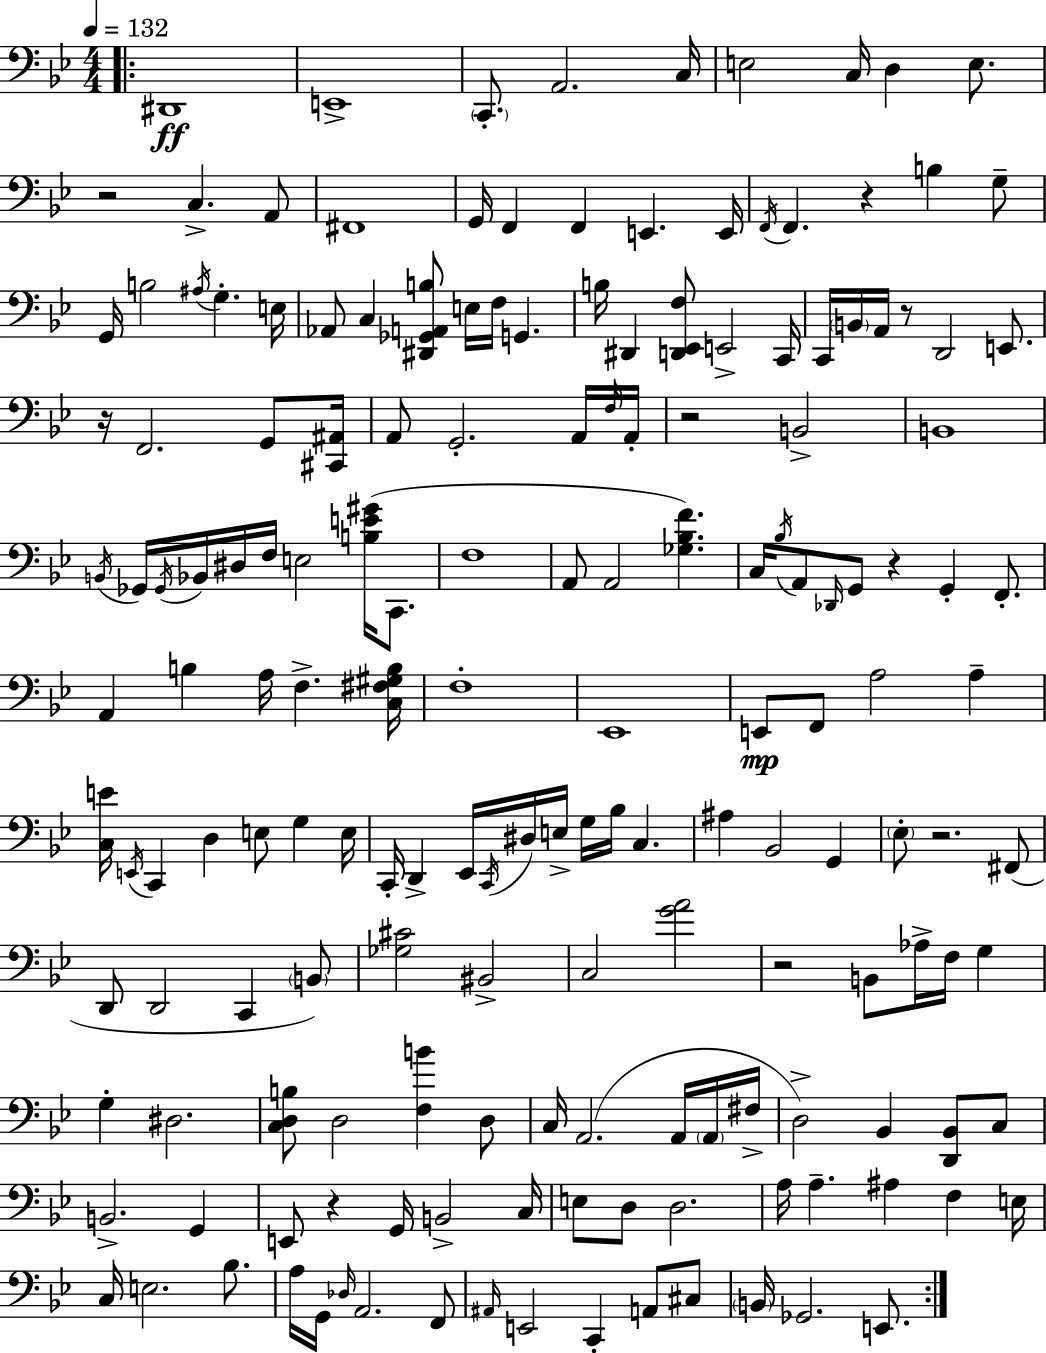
D#2/w E2/w C2/e. A2/h. C3/s E3/h C3/s D3/q E3/e. R/h C3/q. A2/e F#2/w G2/s F2/q F2/q E2/q. E2/s {F2/s} F2/q. R/q B3/q G3/e G2/s B3/h {A#3/s} G3/q. E3/s Ab2/e C3/q [D#2,Gb2,A2,B3]/e E3/s F3/s G2/q. B3/s D#2/q [D2,Eb2,F3]/e E2/h C2/s C2/s B2/s A2/s R/e D2/h E2/e. R/s F2/h. G2/e [C#2,A#2]/s A2/e G2/h. A2/s {F3/s} A2/s R/h B2/h B2/w {B2/s} Gb2/s {Gb2/s} Bb2/s D#3/s F3/s E3/h [B3,E4,G#4]/s C2/e. F3/w A2/e A2/h [Gb3,Bb3,F4]/q. C3/s {Bb3/s} A2/e {Db2/s} G2/e R/q G2/q F2/e. A2/q B3/q A3/s F3/q. [C3,F#3,G#3,B3]/s F3/w Eb2/w E2/e F2/e A3/h A3/q [C3,E4]/s {E2/s} C2/q D3/q E3/e G3/q E3/s C2/s D2/q Eb2/s {C2/s} D#3/s E3/s G3/s Bb3/s C3/q. A#3/q Bb2/h G2/q Eb3/e R/h. F#2/e D2/e D2/h C2/q B2/e [Gb3,C#4]/h B#2/h C3/h [G4,A4]/h R/h B2/e Ab3/s F3/s G3/q G3/q D#3/h. [C3,D3,B3]/e D3/h [F3,B4]/q D3/e C3/s A2/h. A2/s A2/s F#3/s D3/h Bb2/q [D2,Bb2]/e C3/e B2/h. G2/q E2/e R/q G2/s B2/h C3/s E3/e D3/e D3/h. A3/s A3/q. A#3/q F3/q E3/s C3/s E3/h. Bb3/e. A3/s G2/s {Db3/s} A2/h. F2/e {A#2/s} E2/h C2/q A2/e C#3/e B2/s Gb2/h. E2/e.